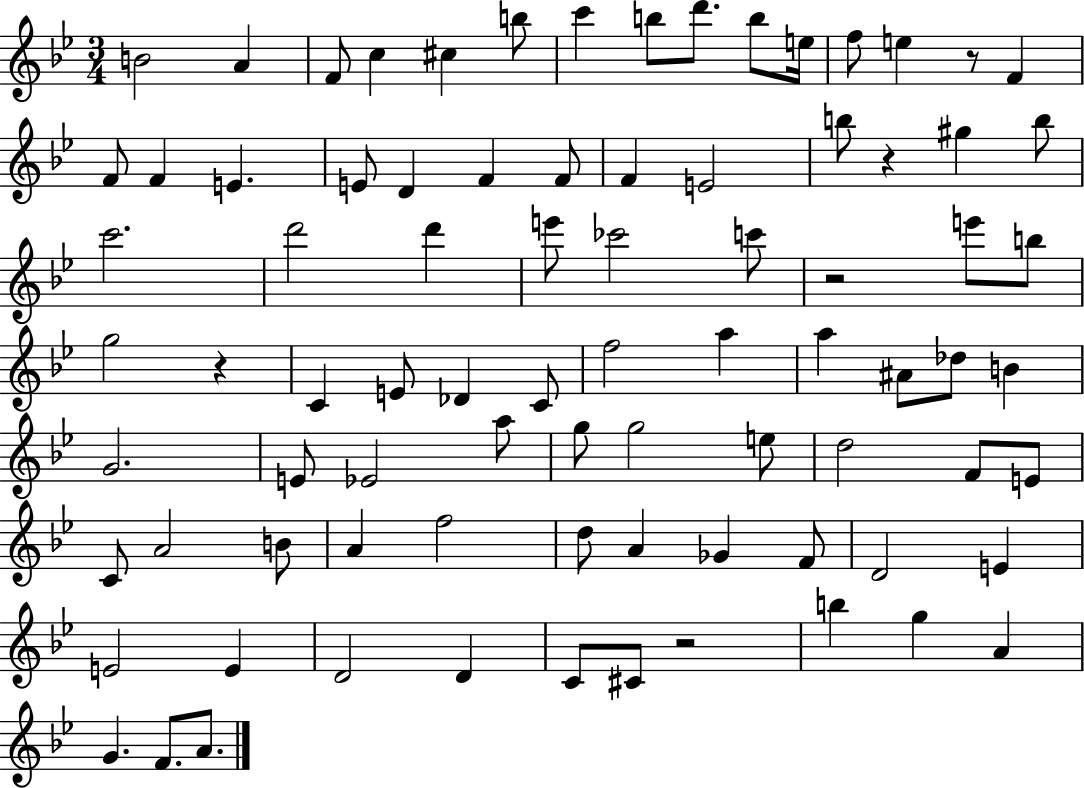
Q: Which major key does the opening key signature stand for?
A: Bb major